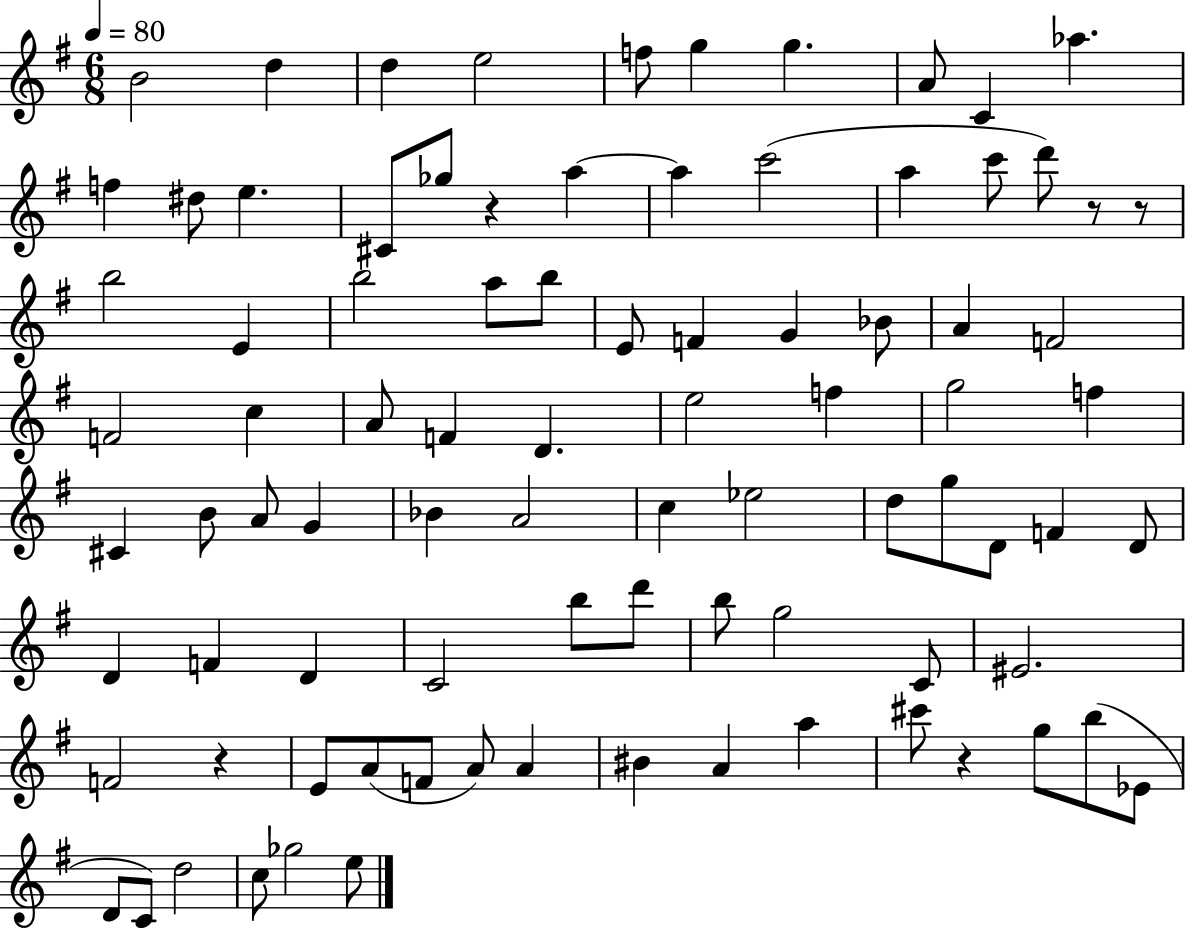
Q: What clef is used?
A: treble